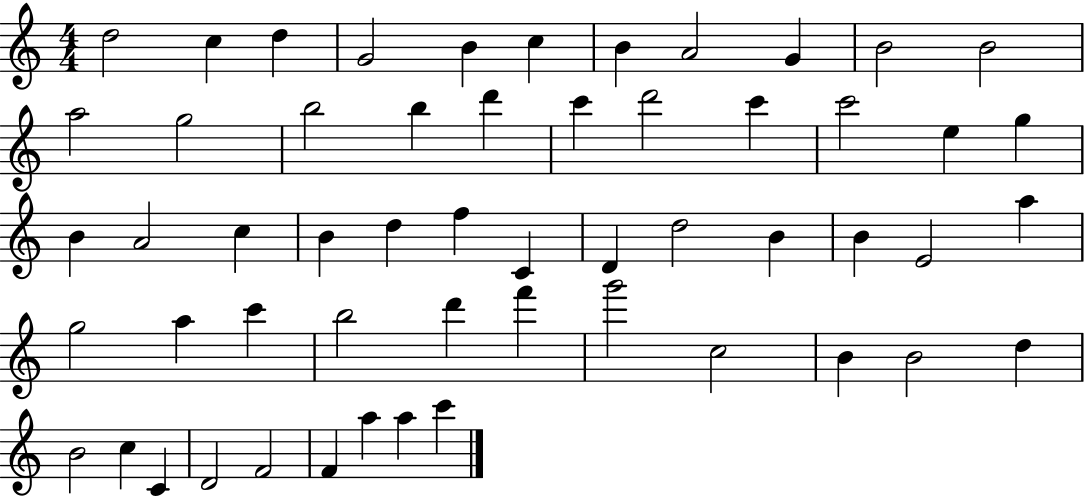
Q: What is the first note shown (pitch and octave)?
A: D5